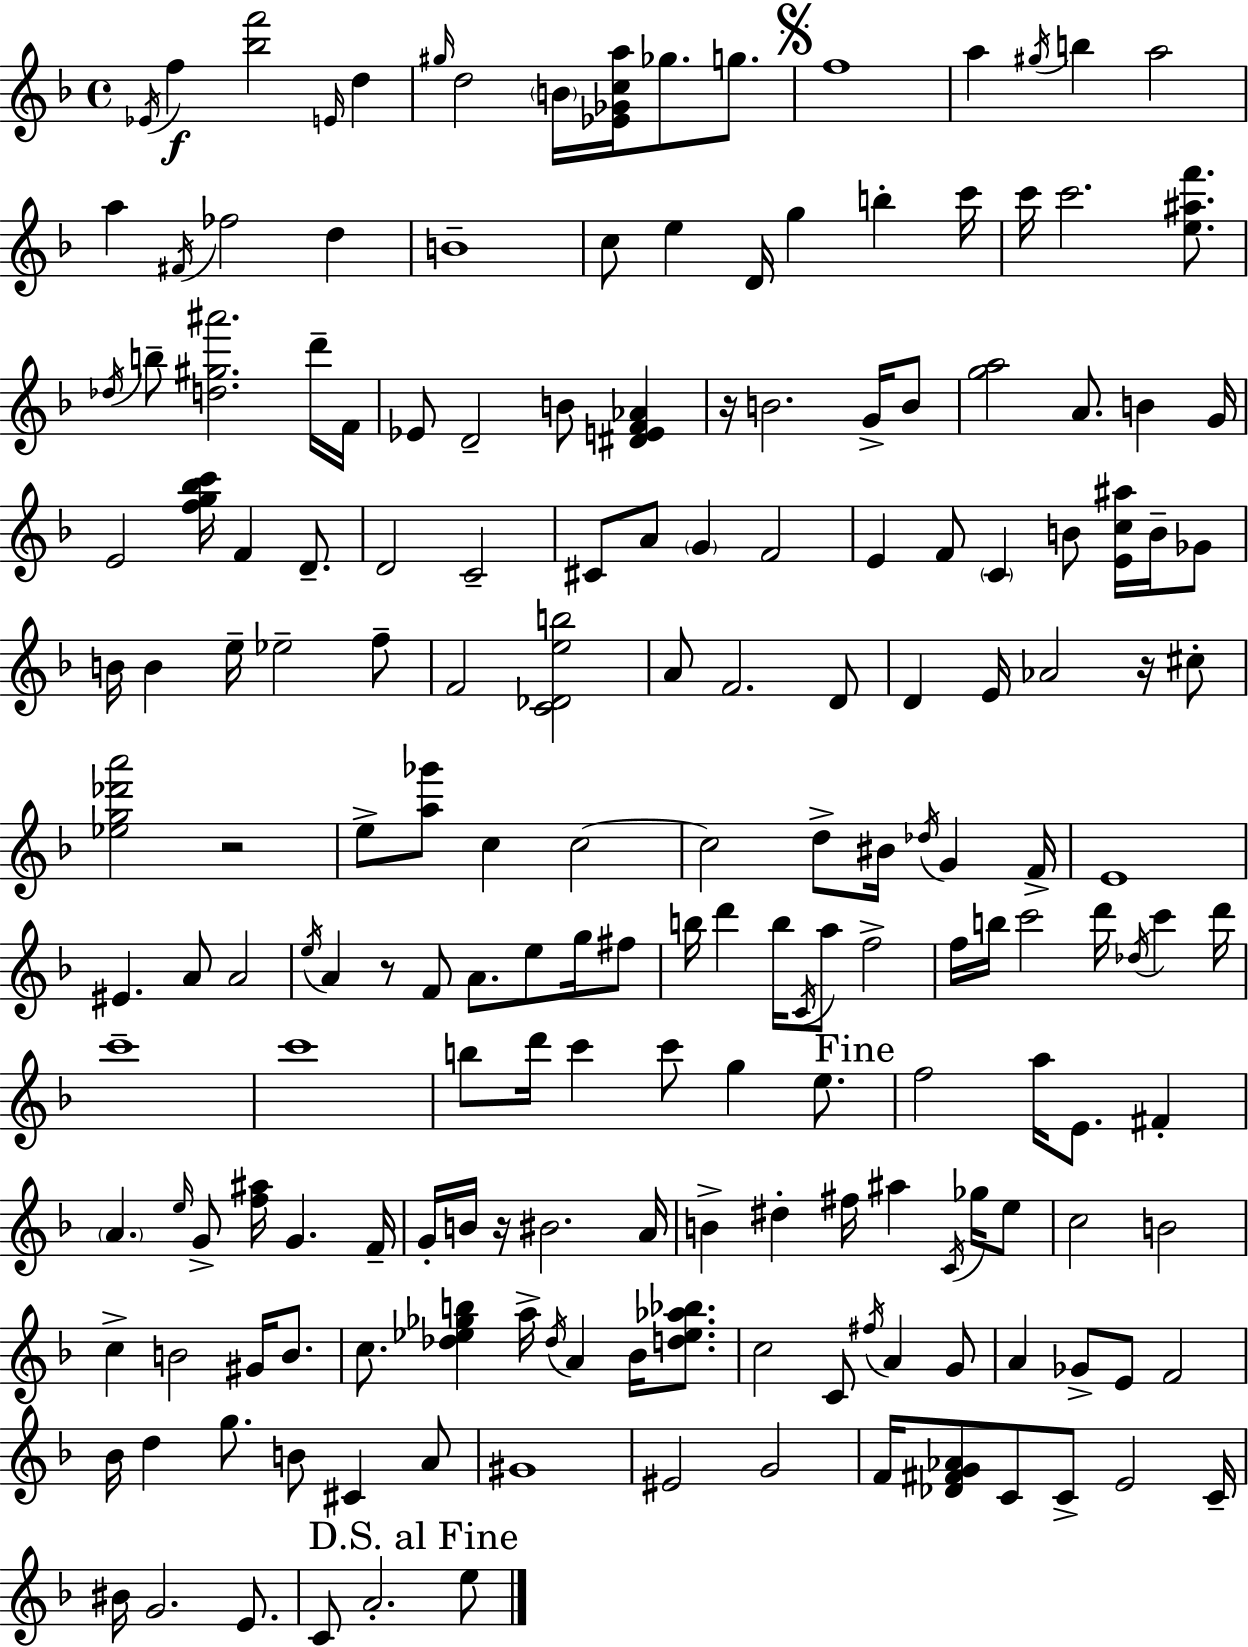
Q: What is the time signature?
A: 4/4